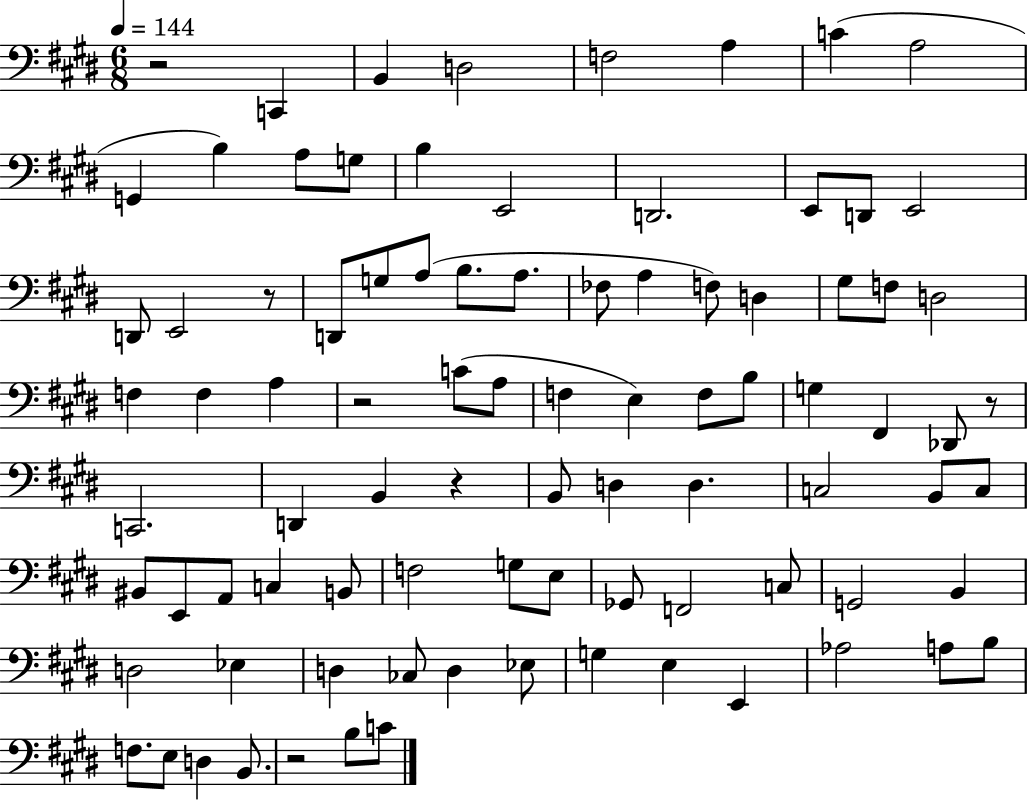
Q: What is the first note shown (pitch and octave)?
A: C2